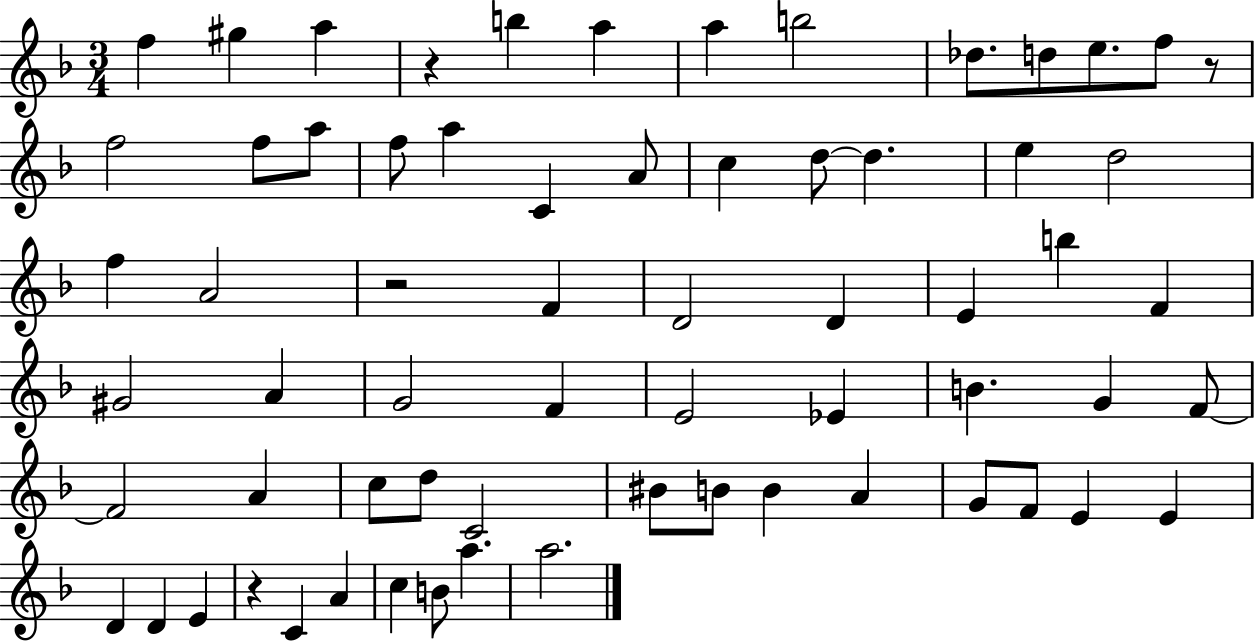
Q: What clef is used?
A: treble